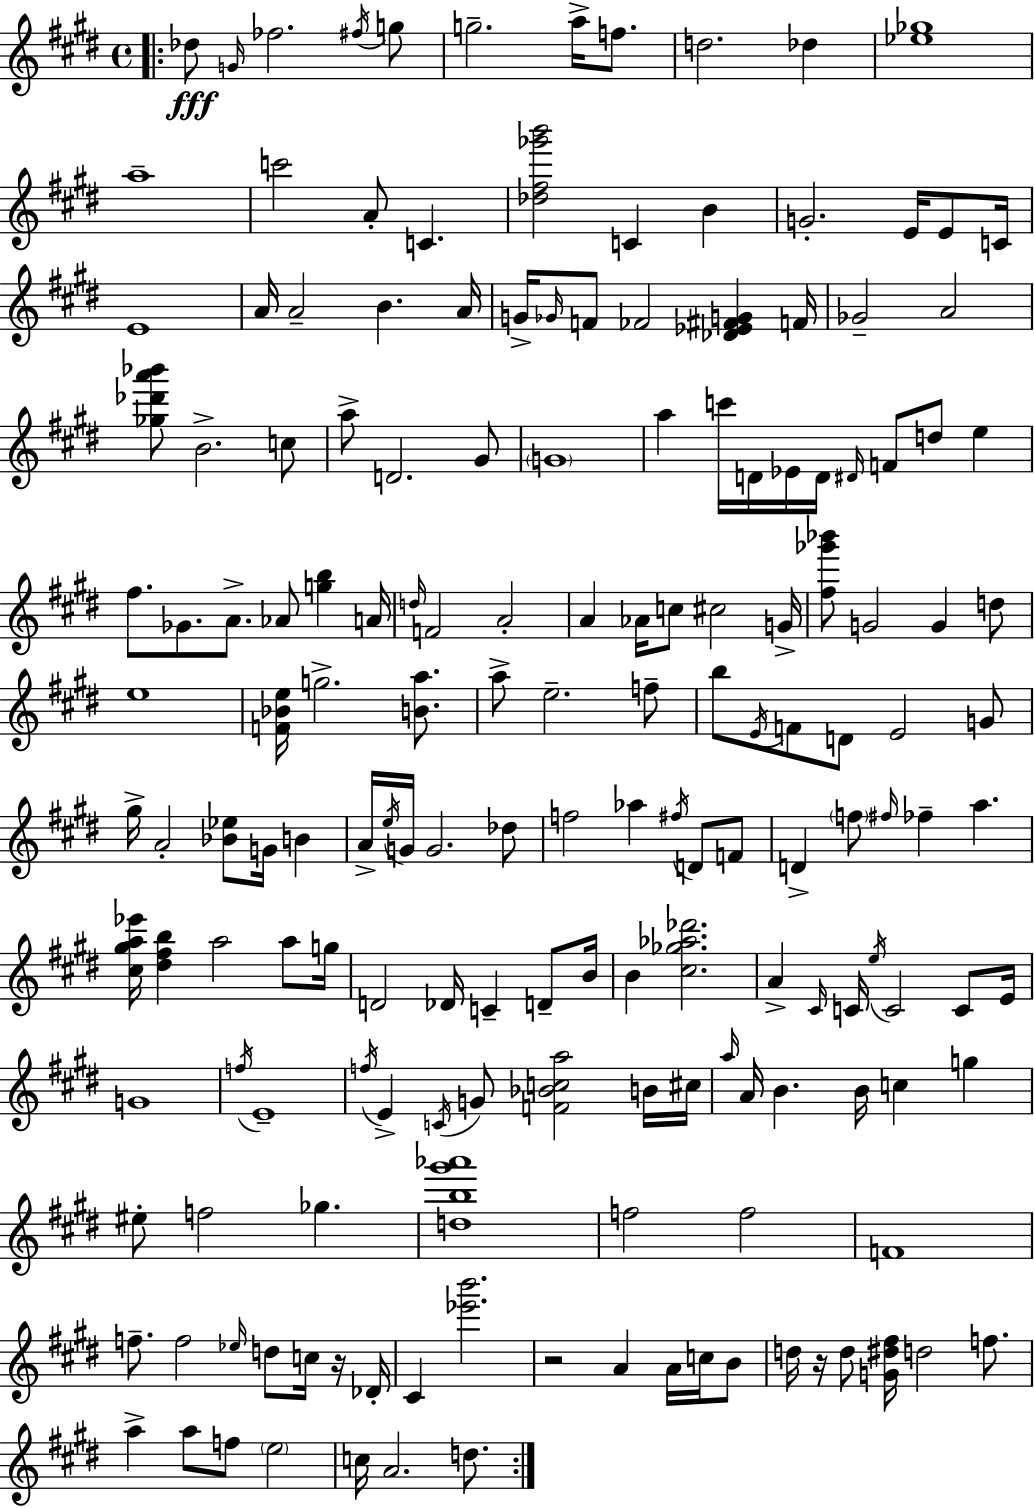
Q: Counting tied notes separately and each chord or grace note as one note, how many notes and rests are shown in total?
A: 171